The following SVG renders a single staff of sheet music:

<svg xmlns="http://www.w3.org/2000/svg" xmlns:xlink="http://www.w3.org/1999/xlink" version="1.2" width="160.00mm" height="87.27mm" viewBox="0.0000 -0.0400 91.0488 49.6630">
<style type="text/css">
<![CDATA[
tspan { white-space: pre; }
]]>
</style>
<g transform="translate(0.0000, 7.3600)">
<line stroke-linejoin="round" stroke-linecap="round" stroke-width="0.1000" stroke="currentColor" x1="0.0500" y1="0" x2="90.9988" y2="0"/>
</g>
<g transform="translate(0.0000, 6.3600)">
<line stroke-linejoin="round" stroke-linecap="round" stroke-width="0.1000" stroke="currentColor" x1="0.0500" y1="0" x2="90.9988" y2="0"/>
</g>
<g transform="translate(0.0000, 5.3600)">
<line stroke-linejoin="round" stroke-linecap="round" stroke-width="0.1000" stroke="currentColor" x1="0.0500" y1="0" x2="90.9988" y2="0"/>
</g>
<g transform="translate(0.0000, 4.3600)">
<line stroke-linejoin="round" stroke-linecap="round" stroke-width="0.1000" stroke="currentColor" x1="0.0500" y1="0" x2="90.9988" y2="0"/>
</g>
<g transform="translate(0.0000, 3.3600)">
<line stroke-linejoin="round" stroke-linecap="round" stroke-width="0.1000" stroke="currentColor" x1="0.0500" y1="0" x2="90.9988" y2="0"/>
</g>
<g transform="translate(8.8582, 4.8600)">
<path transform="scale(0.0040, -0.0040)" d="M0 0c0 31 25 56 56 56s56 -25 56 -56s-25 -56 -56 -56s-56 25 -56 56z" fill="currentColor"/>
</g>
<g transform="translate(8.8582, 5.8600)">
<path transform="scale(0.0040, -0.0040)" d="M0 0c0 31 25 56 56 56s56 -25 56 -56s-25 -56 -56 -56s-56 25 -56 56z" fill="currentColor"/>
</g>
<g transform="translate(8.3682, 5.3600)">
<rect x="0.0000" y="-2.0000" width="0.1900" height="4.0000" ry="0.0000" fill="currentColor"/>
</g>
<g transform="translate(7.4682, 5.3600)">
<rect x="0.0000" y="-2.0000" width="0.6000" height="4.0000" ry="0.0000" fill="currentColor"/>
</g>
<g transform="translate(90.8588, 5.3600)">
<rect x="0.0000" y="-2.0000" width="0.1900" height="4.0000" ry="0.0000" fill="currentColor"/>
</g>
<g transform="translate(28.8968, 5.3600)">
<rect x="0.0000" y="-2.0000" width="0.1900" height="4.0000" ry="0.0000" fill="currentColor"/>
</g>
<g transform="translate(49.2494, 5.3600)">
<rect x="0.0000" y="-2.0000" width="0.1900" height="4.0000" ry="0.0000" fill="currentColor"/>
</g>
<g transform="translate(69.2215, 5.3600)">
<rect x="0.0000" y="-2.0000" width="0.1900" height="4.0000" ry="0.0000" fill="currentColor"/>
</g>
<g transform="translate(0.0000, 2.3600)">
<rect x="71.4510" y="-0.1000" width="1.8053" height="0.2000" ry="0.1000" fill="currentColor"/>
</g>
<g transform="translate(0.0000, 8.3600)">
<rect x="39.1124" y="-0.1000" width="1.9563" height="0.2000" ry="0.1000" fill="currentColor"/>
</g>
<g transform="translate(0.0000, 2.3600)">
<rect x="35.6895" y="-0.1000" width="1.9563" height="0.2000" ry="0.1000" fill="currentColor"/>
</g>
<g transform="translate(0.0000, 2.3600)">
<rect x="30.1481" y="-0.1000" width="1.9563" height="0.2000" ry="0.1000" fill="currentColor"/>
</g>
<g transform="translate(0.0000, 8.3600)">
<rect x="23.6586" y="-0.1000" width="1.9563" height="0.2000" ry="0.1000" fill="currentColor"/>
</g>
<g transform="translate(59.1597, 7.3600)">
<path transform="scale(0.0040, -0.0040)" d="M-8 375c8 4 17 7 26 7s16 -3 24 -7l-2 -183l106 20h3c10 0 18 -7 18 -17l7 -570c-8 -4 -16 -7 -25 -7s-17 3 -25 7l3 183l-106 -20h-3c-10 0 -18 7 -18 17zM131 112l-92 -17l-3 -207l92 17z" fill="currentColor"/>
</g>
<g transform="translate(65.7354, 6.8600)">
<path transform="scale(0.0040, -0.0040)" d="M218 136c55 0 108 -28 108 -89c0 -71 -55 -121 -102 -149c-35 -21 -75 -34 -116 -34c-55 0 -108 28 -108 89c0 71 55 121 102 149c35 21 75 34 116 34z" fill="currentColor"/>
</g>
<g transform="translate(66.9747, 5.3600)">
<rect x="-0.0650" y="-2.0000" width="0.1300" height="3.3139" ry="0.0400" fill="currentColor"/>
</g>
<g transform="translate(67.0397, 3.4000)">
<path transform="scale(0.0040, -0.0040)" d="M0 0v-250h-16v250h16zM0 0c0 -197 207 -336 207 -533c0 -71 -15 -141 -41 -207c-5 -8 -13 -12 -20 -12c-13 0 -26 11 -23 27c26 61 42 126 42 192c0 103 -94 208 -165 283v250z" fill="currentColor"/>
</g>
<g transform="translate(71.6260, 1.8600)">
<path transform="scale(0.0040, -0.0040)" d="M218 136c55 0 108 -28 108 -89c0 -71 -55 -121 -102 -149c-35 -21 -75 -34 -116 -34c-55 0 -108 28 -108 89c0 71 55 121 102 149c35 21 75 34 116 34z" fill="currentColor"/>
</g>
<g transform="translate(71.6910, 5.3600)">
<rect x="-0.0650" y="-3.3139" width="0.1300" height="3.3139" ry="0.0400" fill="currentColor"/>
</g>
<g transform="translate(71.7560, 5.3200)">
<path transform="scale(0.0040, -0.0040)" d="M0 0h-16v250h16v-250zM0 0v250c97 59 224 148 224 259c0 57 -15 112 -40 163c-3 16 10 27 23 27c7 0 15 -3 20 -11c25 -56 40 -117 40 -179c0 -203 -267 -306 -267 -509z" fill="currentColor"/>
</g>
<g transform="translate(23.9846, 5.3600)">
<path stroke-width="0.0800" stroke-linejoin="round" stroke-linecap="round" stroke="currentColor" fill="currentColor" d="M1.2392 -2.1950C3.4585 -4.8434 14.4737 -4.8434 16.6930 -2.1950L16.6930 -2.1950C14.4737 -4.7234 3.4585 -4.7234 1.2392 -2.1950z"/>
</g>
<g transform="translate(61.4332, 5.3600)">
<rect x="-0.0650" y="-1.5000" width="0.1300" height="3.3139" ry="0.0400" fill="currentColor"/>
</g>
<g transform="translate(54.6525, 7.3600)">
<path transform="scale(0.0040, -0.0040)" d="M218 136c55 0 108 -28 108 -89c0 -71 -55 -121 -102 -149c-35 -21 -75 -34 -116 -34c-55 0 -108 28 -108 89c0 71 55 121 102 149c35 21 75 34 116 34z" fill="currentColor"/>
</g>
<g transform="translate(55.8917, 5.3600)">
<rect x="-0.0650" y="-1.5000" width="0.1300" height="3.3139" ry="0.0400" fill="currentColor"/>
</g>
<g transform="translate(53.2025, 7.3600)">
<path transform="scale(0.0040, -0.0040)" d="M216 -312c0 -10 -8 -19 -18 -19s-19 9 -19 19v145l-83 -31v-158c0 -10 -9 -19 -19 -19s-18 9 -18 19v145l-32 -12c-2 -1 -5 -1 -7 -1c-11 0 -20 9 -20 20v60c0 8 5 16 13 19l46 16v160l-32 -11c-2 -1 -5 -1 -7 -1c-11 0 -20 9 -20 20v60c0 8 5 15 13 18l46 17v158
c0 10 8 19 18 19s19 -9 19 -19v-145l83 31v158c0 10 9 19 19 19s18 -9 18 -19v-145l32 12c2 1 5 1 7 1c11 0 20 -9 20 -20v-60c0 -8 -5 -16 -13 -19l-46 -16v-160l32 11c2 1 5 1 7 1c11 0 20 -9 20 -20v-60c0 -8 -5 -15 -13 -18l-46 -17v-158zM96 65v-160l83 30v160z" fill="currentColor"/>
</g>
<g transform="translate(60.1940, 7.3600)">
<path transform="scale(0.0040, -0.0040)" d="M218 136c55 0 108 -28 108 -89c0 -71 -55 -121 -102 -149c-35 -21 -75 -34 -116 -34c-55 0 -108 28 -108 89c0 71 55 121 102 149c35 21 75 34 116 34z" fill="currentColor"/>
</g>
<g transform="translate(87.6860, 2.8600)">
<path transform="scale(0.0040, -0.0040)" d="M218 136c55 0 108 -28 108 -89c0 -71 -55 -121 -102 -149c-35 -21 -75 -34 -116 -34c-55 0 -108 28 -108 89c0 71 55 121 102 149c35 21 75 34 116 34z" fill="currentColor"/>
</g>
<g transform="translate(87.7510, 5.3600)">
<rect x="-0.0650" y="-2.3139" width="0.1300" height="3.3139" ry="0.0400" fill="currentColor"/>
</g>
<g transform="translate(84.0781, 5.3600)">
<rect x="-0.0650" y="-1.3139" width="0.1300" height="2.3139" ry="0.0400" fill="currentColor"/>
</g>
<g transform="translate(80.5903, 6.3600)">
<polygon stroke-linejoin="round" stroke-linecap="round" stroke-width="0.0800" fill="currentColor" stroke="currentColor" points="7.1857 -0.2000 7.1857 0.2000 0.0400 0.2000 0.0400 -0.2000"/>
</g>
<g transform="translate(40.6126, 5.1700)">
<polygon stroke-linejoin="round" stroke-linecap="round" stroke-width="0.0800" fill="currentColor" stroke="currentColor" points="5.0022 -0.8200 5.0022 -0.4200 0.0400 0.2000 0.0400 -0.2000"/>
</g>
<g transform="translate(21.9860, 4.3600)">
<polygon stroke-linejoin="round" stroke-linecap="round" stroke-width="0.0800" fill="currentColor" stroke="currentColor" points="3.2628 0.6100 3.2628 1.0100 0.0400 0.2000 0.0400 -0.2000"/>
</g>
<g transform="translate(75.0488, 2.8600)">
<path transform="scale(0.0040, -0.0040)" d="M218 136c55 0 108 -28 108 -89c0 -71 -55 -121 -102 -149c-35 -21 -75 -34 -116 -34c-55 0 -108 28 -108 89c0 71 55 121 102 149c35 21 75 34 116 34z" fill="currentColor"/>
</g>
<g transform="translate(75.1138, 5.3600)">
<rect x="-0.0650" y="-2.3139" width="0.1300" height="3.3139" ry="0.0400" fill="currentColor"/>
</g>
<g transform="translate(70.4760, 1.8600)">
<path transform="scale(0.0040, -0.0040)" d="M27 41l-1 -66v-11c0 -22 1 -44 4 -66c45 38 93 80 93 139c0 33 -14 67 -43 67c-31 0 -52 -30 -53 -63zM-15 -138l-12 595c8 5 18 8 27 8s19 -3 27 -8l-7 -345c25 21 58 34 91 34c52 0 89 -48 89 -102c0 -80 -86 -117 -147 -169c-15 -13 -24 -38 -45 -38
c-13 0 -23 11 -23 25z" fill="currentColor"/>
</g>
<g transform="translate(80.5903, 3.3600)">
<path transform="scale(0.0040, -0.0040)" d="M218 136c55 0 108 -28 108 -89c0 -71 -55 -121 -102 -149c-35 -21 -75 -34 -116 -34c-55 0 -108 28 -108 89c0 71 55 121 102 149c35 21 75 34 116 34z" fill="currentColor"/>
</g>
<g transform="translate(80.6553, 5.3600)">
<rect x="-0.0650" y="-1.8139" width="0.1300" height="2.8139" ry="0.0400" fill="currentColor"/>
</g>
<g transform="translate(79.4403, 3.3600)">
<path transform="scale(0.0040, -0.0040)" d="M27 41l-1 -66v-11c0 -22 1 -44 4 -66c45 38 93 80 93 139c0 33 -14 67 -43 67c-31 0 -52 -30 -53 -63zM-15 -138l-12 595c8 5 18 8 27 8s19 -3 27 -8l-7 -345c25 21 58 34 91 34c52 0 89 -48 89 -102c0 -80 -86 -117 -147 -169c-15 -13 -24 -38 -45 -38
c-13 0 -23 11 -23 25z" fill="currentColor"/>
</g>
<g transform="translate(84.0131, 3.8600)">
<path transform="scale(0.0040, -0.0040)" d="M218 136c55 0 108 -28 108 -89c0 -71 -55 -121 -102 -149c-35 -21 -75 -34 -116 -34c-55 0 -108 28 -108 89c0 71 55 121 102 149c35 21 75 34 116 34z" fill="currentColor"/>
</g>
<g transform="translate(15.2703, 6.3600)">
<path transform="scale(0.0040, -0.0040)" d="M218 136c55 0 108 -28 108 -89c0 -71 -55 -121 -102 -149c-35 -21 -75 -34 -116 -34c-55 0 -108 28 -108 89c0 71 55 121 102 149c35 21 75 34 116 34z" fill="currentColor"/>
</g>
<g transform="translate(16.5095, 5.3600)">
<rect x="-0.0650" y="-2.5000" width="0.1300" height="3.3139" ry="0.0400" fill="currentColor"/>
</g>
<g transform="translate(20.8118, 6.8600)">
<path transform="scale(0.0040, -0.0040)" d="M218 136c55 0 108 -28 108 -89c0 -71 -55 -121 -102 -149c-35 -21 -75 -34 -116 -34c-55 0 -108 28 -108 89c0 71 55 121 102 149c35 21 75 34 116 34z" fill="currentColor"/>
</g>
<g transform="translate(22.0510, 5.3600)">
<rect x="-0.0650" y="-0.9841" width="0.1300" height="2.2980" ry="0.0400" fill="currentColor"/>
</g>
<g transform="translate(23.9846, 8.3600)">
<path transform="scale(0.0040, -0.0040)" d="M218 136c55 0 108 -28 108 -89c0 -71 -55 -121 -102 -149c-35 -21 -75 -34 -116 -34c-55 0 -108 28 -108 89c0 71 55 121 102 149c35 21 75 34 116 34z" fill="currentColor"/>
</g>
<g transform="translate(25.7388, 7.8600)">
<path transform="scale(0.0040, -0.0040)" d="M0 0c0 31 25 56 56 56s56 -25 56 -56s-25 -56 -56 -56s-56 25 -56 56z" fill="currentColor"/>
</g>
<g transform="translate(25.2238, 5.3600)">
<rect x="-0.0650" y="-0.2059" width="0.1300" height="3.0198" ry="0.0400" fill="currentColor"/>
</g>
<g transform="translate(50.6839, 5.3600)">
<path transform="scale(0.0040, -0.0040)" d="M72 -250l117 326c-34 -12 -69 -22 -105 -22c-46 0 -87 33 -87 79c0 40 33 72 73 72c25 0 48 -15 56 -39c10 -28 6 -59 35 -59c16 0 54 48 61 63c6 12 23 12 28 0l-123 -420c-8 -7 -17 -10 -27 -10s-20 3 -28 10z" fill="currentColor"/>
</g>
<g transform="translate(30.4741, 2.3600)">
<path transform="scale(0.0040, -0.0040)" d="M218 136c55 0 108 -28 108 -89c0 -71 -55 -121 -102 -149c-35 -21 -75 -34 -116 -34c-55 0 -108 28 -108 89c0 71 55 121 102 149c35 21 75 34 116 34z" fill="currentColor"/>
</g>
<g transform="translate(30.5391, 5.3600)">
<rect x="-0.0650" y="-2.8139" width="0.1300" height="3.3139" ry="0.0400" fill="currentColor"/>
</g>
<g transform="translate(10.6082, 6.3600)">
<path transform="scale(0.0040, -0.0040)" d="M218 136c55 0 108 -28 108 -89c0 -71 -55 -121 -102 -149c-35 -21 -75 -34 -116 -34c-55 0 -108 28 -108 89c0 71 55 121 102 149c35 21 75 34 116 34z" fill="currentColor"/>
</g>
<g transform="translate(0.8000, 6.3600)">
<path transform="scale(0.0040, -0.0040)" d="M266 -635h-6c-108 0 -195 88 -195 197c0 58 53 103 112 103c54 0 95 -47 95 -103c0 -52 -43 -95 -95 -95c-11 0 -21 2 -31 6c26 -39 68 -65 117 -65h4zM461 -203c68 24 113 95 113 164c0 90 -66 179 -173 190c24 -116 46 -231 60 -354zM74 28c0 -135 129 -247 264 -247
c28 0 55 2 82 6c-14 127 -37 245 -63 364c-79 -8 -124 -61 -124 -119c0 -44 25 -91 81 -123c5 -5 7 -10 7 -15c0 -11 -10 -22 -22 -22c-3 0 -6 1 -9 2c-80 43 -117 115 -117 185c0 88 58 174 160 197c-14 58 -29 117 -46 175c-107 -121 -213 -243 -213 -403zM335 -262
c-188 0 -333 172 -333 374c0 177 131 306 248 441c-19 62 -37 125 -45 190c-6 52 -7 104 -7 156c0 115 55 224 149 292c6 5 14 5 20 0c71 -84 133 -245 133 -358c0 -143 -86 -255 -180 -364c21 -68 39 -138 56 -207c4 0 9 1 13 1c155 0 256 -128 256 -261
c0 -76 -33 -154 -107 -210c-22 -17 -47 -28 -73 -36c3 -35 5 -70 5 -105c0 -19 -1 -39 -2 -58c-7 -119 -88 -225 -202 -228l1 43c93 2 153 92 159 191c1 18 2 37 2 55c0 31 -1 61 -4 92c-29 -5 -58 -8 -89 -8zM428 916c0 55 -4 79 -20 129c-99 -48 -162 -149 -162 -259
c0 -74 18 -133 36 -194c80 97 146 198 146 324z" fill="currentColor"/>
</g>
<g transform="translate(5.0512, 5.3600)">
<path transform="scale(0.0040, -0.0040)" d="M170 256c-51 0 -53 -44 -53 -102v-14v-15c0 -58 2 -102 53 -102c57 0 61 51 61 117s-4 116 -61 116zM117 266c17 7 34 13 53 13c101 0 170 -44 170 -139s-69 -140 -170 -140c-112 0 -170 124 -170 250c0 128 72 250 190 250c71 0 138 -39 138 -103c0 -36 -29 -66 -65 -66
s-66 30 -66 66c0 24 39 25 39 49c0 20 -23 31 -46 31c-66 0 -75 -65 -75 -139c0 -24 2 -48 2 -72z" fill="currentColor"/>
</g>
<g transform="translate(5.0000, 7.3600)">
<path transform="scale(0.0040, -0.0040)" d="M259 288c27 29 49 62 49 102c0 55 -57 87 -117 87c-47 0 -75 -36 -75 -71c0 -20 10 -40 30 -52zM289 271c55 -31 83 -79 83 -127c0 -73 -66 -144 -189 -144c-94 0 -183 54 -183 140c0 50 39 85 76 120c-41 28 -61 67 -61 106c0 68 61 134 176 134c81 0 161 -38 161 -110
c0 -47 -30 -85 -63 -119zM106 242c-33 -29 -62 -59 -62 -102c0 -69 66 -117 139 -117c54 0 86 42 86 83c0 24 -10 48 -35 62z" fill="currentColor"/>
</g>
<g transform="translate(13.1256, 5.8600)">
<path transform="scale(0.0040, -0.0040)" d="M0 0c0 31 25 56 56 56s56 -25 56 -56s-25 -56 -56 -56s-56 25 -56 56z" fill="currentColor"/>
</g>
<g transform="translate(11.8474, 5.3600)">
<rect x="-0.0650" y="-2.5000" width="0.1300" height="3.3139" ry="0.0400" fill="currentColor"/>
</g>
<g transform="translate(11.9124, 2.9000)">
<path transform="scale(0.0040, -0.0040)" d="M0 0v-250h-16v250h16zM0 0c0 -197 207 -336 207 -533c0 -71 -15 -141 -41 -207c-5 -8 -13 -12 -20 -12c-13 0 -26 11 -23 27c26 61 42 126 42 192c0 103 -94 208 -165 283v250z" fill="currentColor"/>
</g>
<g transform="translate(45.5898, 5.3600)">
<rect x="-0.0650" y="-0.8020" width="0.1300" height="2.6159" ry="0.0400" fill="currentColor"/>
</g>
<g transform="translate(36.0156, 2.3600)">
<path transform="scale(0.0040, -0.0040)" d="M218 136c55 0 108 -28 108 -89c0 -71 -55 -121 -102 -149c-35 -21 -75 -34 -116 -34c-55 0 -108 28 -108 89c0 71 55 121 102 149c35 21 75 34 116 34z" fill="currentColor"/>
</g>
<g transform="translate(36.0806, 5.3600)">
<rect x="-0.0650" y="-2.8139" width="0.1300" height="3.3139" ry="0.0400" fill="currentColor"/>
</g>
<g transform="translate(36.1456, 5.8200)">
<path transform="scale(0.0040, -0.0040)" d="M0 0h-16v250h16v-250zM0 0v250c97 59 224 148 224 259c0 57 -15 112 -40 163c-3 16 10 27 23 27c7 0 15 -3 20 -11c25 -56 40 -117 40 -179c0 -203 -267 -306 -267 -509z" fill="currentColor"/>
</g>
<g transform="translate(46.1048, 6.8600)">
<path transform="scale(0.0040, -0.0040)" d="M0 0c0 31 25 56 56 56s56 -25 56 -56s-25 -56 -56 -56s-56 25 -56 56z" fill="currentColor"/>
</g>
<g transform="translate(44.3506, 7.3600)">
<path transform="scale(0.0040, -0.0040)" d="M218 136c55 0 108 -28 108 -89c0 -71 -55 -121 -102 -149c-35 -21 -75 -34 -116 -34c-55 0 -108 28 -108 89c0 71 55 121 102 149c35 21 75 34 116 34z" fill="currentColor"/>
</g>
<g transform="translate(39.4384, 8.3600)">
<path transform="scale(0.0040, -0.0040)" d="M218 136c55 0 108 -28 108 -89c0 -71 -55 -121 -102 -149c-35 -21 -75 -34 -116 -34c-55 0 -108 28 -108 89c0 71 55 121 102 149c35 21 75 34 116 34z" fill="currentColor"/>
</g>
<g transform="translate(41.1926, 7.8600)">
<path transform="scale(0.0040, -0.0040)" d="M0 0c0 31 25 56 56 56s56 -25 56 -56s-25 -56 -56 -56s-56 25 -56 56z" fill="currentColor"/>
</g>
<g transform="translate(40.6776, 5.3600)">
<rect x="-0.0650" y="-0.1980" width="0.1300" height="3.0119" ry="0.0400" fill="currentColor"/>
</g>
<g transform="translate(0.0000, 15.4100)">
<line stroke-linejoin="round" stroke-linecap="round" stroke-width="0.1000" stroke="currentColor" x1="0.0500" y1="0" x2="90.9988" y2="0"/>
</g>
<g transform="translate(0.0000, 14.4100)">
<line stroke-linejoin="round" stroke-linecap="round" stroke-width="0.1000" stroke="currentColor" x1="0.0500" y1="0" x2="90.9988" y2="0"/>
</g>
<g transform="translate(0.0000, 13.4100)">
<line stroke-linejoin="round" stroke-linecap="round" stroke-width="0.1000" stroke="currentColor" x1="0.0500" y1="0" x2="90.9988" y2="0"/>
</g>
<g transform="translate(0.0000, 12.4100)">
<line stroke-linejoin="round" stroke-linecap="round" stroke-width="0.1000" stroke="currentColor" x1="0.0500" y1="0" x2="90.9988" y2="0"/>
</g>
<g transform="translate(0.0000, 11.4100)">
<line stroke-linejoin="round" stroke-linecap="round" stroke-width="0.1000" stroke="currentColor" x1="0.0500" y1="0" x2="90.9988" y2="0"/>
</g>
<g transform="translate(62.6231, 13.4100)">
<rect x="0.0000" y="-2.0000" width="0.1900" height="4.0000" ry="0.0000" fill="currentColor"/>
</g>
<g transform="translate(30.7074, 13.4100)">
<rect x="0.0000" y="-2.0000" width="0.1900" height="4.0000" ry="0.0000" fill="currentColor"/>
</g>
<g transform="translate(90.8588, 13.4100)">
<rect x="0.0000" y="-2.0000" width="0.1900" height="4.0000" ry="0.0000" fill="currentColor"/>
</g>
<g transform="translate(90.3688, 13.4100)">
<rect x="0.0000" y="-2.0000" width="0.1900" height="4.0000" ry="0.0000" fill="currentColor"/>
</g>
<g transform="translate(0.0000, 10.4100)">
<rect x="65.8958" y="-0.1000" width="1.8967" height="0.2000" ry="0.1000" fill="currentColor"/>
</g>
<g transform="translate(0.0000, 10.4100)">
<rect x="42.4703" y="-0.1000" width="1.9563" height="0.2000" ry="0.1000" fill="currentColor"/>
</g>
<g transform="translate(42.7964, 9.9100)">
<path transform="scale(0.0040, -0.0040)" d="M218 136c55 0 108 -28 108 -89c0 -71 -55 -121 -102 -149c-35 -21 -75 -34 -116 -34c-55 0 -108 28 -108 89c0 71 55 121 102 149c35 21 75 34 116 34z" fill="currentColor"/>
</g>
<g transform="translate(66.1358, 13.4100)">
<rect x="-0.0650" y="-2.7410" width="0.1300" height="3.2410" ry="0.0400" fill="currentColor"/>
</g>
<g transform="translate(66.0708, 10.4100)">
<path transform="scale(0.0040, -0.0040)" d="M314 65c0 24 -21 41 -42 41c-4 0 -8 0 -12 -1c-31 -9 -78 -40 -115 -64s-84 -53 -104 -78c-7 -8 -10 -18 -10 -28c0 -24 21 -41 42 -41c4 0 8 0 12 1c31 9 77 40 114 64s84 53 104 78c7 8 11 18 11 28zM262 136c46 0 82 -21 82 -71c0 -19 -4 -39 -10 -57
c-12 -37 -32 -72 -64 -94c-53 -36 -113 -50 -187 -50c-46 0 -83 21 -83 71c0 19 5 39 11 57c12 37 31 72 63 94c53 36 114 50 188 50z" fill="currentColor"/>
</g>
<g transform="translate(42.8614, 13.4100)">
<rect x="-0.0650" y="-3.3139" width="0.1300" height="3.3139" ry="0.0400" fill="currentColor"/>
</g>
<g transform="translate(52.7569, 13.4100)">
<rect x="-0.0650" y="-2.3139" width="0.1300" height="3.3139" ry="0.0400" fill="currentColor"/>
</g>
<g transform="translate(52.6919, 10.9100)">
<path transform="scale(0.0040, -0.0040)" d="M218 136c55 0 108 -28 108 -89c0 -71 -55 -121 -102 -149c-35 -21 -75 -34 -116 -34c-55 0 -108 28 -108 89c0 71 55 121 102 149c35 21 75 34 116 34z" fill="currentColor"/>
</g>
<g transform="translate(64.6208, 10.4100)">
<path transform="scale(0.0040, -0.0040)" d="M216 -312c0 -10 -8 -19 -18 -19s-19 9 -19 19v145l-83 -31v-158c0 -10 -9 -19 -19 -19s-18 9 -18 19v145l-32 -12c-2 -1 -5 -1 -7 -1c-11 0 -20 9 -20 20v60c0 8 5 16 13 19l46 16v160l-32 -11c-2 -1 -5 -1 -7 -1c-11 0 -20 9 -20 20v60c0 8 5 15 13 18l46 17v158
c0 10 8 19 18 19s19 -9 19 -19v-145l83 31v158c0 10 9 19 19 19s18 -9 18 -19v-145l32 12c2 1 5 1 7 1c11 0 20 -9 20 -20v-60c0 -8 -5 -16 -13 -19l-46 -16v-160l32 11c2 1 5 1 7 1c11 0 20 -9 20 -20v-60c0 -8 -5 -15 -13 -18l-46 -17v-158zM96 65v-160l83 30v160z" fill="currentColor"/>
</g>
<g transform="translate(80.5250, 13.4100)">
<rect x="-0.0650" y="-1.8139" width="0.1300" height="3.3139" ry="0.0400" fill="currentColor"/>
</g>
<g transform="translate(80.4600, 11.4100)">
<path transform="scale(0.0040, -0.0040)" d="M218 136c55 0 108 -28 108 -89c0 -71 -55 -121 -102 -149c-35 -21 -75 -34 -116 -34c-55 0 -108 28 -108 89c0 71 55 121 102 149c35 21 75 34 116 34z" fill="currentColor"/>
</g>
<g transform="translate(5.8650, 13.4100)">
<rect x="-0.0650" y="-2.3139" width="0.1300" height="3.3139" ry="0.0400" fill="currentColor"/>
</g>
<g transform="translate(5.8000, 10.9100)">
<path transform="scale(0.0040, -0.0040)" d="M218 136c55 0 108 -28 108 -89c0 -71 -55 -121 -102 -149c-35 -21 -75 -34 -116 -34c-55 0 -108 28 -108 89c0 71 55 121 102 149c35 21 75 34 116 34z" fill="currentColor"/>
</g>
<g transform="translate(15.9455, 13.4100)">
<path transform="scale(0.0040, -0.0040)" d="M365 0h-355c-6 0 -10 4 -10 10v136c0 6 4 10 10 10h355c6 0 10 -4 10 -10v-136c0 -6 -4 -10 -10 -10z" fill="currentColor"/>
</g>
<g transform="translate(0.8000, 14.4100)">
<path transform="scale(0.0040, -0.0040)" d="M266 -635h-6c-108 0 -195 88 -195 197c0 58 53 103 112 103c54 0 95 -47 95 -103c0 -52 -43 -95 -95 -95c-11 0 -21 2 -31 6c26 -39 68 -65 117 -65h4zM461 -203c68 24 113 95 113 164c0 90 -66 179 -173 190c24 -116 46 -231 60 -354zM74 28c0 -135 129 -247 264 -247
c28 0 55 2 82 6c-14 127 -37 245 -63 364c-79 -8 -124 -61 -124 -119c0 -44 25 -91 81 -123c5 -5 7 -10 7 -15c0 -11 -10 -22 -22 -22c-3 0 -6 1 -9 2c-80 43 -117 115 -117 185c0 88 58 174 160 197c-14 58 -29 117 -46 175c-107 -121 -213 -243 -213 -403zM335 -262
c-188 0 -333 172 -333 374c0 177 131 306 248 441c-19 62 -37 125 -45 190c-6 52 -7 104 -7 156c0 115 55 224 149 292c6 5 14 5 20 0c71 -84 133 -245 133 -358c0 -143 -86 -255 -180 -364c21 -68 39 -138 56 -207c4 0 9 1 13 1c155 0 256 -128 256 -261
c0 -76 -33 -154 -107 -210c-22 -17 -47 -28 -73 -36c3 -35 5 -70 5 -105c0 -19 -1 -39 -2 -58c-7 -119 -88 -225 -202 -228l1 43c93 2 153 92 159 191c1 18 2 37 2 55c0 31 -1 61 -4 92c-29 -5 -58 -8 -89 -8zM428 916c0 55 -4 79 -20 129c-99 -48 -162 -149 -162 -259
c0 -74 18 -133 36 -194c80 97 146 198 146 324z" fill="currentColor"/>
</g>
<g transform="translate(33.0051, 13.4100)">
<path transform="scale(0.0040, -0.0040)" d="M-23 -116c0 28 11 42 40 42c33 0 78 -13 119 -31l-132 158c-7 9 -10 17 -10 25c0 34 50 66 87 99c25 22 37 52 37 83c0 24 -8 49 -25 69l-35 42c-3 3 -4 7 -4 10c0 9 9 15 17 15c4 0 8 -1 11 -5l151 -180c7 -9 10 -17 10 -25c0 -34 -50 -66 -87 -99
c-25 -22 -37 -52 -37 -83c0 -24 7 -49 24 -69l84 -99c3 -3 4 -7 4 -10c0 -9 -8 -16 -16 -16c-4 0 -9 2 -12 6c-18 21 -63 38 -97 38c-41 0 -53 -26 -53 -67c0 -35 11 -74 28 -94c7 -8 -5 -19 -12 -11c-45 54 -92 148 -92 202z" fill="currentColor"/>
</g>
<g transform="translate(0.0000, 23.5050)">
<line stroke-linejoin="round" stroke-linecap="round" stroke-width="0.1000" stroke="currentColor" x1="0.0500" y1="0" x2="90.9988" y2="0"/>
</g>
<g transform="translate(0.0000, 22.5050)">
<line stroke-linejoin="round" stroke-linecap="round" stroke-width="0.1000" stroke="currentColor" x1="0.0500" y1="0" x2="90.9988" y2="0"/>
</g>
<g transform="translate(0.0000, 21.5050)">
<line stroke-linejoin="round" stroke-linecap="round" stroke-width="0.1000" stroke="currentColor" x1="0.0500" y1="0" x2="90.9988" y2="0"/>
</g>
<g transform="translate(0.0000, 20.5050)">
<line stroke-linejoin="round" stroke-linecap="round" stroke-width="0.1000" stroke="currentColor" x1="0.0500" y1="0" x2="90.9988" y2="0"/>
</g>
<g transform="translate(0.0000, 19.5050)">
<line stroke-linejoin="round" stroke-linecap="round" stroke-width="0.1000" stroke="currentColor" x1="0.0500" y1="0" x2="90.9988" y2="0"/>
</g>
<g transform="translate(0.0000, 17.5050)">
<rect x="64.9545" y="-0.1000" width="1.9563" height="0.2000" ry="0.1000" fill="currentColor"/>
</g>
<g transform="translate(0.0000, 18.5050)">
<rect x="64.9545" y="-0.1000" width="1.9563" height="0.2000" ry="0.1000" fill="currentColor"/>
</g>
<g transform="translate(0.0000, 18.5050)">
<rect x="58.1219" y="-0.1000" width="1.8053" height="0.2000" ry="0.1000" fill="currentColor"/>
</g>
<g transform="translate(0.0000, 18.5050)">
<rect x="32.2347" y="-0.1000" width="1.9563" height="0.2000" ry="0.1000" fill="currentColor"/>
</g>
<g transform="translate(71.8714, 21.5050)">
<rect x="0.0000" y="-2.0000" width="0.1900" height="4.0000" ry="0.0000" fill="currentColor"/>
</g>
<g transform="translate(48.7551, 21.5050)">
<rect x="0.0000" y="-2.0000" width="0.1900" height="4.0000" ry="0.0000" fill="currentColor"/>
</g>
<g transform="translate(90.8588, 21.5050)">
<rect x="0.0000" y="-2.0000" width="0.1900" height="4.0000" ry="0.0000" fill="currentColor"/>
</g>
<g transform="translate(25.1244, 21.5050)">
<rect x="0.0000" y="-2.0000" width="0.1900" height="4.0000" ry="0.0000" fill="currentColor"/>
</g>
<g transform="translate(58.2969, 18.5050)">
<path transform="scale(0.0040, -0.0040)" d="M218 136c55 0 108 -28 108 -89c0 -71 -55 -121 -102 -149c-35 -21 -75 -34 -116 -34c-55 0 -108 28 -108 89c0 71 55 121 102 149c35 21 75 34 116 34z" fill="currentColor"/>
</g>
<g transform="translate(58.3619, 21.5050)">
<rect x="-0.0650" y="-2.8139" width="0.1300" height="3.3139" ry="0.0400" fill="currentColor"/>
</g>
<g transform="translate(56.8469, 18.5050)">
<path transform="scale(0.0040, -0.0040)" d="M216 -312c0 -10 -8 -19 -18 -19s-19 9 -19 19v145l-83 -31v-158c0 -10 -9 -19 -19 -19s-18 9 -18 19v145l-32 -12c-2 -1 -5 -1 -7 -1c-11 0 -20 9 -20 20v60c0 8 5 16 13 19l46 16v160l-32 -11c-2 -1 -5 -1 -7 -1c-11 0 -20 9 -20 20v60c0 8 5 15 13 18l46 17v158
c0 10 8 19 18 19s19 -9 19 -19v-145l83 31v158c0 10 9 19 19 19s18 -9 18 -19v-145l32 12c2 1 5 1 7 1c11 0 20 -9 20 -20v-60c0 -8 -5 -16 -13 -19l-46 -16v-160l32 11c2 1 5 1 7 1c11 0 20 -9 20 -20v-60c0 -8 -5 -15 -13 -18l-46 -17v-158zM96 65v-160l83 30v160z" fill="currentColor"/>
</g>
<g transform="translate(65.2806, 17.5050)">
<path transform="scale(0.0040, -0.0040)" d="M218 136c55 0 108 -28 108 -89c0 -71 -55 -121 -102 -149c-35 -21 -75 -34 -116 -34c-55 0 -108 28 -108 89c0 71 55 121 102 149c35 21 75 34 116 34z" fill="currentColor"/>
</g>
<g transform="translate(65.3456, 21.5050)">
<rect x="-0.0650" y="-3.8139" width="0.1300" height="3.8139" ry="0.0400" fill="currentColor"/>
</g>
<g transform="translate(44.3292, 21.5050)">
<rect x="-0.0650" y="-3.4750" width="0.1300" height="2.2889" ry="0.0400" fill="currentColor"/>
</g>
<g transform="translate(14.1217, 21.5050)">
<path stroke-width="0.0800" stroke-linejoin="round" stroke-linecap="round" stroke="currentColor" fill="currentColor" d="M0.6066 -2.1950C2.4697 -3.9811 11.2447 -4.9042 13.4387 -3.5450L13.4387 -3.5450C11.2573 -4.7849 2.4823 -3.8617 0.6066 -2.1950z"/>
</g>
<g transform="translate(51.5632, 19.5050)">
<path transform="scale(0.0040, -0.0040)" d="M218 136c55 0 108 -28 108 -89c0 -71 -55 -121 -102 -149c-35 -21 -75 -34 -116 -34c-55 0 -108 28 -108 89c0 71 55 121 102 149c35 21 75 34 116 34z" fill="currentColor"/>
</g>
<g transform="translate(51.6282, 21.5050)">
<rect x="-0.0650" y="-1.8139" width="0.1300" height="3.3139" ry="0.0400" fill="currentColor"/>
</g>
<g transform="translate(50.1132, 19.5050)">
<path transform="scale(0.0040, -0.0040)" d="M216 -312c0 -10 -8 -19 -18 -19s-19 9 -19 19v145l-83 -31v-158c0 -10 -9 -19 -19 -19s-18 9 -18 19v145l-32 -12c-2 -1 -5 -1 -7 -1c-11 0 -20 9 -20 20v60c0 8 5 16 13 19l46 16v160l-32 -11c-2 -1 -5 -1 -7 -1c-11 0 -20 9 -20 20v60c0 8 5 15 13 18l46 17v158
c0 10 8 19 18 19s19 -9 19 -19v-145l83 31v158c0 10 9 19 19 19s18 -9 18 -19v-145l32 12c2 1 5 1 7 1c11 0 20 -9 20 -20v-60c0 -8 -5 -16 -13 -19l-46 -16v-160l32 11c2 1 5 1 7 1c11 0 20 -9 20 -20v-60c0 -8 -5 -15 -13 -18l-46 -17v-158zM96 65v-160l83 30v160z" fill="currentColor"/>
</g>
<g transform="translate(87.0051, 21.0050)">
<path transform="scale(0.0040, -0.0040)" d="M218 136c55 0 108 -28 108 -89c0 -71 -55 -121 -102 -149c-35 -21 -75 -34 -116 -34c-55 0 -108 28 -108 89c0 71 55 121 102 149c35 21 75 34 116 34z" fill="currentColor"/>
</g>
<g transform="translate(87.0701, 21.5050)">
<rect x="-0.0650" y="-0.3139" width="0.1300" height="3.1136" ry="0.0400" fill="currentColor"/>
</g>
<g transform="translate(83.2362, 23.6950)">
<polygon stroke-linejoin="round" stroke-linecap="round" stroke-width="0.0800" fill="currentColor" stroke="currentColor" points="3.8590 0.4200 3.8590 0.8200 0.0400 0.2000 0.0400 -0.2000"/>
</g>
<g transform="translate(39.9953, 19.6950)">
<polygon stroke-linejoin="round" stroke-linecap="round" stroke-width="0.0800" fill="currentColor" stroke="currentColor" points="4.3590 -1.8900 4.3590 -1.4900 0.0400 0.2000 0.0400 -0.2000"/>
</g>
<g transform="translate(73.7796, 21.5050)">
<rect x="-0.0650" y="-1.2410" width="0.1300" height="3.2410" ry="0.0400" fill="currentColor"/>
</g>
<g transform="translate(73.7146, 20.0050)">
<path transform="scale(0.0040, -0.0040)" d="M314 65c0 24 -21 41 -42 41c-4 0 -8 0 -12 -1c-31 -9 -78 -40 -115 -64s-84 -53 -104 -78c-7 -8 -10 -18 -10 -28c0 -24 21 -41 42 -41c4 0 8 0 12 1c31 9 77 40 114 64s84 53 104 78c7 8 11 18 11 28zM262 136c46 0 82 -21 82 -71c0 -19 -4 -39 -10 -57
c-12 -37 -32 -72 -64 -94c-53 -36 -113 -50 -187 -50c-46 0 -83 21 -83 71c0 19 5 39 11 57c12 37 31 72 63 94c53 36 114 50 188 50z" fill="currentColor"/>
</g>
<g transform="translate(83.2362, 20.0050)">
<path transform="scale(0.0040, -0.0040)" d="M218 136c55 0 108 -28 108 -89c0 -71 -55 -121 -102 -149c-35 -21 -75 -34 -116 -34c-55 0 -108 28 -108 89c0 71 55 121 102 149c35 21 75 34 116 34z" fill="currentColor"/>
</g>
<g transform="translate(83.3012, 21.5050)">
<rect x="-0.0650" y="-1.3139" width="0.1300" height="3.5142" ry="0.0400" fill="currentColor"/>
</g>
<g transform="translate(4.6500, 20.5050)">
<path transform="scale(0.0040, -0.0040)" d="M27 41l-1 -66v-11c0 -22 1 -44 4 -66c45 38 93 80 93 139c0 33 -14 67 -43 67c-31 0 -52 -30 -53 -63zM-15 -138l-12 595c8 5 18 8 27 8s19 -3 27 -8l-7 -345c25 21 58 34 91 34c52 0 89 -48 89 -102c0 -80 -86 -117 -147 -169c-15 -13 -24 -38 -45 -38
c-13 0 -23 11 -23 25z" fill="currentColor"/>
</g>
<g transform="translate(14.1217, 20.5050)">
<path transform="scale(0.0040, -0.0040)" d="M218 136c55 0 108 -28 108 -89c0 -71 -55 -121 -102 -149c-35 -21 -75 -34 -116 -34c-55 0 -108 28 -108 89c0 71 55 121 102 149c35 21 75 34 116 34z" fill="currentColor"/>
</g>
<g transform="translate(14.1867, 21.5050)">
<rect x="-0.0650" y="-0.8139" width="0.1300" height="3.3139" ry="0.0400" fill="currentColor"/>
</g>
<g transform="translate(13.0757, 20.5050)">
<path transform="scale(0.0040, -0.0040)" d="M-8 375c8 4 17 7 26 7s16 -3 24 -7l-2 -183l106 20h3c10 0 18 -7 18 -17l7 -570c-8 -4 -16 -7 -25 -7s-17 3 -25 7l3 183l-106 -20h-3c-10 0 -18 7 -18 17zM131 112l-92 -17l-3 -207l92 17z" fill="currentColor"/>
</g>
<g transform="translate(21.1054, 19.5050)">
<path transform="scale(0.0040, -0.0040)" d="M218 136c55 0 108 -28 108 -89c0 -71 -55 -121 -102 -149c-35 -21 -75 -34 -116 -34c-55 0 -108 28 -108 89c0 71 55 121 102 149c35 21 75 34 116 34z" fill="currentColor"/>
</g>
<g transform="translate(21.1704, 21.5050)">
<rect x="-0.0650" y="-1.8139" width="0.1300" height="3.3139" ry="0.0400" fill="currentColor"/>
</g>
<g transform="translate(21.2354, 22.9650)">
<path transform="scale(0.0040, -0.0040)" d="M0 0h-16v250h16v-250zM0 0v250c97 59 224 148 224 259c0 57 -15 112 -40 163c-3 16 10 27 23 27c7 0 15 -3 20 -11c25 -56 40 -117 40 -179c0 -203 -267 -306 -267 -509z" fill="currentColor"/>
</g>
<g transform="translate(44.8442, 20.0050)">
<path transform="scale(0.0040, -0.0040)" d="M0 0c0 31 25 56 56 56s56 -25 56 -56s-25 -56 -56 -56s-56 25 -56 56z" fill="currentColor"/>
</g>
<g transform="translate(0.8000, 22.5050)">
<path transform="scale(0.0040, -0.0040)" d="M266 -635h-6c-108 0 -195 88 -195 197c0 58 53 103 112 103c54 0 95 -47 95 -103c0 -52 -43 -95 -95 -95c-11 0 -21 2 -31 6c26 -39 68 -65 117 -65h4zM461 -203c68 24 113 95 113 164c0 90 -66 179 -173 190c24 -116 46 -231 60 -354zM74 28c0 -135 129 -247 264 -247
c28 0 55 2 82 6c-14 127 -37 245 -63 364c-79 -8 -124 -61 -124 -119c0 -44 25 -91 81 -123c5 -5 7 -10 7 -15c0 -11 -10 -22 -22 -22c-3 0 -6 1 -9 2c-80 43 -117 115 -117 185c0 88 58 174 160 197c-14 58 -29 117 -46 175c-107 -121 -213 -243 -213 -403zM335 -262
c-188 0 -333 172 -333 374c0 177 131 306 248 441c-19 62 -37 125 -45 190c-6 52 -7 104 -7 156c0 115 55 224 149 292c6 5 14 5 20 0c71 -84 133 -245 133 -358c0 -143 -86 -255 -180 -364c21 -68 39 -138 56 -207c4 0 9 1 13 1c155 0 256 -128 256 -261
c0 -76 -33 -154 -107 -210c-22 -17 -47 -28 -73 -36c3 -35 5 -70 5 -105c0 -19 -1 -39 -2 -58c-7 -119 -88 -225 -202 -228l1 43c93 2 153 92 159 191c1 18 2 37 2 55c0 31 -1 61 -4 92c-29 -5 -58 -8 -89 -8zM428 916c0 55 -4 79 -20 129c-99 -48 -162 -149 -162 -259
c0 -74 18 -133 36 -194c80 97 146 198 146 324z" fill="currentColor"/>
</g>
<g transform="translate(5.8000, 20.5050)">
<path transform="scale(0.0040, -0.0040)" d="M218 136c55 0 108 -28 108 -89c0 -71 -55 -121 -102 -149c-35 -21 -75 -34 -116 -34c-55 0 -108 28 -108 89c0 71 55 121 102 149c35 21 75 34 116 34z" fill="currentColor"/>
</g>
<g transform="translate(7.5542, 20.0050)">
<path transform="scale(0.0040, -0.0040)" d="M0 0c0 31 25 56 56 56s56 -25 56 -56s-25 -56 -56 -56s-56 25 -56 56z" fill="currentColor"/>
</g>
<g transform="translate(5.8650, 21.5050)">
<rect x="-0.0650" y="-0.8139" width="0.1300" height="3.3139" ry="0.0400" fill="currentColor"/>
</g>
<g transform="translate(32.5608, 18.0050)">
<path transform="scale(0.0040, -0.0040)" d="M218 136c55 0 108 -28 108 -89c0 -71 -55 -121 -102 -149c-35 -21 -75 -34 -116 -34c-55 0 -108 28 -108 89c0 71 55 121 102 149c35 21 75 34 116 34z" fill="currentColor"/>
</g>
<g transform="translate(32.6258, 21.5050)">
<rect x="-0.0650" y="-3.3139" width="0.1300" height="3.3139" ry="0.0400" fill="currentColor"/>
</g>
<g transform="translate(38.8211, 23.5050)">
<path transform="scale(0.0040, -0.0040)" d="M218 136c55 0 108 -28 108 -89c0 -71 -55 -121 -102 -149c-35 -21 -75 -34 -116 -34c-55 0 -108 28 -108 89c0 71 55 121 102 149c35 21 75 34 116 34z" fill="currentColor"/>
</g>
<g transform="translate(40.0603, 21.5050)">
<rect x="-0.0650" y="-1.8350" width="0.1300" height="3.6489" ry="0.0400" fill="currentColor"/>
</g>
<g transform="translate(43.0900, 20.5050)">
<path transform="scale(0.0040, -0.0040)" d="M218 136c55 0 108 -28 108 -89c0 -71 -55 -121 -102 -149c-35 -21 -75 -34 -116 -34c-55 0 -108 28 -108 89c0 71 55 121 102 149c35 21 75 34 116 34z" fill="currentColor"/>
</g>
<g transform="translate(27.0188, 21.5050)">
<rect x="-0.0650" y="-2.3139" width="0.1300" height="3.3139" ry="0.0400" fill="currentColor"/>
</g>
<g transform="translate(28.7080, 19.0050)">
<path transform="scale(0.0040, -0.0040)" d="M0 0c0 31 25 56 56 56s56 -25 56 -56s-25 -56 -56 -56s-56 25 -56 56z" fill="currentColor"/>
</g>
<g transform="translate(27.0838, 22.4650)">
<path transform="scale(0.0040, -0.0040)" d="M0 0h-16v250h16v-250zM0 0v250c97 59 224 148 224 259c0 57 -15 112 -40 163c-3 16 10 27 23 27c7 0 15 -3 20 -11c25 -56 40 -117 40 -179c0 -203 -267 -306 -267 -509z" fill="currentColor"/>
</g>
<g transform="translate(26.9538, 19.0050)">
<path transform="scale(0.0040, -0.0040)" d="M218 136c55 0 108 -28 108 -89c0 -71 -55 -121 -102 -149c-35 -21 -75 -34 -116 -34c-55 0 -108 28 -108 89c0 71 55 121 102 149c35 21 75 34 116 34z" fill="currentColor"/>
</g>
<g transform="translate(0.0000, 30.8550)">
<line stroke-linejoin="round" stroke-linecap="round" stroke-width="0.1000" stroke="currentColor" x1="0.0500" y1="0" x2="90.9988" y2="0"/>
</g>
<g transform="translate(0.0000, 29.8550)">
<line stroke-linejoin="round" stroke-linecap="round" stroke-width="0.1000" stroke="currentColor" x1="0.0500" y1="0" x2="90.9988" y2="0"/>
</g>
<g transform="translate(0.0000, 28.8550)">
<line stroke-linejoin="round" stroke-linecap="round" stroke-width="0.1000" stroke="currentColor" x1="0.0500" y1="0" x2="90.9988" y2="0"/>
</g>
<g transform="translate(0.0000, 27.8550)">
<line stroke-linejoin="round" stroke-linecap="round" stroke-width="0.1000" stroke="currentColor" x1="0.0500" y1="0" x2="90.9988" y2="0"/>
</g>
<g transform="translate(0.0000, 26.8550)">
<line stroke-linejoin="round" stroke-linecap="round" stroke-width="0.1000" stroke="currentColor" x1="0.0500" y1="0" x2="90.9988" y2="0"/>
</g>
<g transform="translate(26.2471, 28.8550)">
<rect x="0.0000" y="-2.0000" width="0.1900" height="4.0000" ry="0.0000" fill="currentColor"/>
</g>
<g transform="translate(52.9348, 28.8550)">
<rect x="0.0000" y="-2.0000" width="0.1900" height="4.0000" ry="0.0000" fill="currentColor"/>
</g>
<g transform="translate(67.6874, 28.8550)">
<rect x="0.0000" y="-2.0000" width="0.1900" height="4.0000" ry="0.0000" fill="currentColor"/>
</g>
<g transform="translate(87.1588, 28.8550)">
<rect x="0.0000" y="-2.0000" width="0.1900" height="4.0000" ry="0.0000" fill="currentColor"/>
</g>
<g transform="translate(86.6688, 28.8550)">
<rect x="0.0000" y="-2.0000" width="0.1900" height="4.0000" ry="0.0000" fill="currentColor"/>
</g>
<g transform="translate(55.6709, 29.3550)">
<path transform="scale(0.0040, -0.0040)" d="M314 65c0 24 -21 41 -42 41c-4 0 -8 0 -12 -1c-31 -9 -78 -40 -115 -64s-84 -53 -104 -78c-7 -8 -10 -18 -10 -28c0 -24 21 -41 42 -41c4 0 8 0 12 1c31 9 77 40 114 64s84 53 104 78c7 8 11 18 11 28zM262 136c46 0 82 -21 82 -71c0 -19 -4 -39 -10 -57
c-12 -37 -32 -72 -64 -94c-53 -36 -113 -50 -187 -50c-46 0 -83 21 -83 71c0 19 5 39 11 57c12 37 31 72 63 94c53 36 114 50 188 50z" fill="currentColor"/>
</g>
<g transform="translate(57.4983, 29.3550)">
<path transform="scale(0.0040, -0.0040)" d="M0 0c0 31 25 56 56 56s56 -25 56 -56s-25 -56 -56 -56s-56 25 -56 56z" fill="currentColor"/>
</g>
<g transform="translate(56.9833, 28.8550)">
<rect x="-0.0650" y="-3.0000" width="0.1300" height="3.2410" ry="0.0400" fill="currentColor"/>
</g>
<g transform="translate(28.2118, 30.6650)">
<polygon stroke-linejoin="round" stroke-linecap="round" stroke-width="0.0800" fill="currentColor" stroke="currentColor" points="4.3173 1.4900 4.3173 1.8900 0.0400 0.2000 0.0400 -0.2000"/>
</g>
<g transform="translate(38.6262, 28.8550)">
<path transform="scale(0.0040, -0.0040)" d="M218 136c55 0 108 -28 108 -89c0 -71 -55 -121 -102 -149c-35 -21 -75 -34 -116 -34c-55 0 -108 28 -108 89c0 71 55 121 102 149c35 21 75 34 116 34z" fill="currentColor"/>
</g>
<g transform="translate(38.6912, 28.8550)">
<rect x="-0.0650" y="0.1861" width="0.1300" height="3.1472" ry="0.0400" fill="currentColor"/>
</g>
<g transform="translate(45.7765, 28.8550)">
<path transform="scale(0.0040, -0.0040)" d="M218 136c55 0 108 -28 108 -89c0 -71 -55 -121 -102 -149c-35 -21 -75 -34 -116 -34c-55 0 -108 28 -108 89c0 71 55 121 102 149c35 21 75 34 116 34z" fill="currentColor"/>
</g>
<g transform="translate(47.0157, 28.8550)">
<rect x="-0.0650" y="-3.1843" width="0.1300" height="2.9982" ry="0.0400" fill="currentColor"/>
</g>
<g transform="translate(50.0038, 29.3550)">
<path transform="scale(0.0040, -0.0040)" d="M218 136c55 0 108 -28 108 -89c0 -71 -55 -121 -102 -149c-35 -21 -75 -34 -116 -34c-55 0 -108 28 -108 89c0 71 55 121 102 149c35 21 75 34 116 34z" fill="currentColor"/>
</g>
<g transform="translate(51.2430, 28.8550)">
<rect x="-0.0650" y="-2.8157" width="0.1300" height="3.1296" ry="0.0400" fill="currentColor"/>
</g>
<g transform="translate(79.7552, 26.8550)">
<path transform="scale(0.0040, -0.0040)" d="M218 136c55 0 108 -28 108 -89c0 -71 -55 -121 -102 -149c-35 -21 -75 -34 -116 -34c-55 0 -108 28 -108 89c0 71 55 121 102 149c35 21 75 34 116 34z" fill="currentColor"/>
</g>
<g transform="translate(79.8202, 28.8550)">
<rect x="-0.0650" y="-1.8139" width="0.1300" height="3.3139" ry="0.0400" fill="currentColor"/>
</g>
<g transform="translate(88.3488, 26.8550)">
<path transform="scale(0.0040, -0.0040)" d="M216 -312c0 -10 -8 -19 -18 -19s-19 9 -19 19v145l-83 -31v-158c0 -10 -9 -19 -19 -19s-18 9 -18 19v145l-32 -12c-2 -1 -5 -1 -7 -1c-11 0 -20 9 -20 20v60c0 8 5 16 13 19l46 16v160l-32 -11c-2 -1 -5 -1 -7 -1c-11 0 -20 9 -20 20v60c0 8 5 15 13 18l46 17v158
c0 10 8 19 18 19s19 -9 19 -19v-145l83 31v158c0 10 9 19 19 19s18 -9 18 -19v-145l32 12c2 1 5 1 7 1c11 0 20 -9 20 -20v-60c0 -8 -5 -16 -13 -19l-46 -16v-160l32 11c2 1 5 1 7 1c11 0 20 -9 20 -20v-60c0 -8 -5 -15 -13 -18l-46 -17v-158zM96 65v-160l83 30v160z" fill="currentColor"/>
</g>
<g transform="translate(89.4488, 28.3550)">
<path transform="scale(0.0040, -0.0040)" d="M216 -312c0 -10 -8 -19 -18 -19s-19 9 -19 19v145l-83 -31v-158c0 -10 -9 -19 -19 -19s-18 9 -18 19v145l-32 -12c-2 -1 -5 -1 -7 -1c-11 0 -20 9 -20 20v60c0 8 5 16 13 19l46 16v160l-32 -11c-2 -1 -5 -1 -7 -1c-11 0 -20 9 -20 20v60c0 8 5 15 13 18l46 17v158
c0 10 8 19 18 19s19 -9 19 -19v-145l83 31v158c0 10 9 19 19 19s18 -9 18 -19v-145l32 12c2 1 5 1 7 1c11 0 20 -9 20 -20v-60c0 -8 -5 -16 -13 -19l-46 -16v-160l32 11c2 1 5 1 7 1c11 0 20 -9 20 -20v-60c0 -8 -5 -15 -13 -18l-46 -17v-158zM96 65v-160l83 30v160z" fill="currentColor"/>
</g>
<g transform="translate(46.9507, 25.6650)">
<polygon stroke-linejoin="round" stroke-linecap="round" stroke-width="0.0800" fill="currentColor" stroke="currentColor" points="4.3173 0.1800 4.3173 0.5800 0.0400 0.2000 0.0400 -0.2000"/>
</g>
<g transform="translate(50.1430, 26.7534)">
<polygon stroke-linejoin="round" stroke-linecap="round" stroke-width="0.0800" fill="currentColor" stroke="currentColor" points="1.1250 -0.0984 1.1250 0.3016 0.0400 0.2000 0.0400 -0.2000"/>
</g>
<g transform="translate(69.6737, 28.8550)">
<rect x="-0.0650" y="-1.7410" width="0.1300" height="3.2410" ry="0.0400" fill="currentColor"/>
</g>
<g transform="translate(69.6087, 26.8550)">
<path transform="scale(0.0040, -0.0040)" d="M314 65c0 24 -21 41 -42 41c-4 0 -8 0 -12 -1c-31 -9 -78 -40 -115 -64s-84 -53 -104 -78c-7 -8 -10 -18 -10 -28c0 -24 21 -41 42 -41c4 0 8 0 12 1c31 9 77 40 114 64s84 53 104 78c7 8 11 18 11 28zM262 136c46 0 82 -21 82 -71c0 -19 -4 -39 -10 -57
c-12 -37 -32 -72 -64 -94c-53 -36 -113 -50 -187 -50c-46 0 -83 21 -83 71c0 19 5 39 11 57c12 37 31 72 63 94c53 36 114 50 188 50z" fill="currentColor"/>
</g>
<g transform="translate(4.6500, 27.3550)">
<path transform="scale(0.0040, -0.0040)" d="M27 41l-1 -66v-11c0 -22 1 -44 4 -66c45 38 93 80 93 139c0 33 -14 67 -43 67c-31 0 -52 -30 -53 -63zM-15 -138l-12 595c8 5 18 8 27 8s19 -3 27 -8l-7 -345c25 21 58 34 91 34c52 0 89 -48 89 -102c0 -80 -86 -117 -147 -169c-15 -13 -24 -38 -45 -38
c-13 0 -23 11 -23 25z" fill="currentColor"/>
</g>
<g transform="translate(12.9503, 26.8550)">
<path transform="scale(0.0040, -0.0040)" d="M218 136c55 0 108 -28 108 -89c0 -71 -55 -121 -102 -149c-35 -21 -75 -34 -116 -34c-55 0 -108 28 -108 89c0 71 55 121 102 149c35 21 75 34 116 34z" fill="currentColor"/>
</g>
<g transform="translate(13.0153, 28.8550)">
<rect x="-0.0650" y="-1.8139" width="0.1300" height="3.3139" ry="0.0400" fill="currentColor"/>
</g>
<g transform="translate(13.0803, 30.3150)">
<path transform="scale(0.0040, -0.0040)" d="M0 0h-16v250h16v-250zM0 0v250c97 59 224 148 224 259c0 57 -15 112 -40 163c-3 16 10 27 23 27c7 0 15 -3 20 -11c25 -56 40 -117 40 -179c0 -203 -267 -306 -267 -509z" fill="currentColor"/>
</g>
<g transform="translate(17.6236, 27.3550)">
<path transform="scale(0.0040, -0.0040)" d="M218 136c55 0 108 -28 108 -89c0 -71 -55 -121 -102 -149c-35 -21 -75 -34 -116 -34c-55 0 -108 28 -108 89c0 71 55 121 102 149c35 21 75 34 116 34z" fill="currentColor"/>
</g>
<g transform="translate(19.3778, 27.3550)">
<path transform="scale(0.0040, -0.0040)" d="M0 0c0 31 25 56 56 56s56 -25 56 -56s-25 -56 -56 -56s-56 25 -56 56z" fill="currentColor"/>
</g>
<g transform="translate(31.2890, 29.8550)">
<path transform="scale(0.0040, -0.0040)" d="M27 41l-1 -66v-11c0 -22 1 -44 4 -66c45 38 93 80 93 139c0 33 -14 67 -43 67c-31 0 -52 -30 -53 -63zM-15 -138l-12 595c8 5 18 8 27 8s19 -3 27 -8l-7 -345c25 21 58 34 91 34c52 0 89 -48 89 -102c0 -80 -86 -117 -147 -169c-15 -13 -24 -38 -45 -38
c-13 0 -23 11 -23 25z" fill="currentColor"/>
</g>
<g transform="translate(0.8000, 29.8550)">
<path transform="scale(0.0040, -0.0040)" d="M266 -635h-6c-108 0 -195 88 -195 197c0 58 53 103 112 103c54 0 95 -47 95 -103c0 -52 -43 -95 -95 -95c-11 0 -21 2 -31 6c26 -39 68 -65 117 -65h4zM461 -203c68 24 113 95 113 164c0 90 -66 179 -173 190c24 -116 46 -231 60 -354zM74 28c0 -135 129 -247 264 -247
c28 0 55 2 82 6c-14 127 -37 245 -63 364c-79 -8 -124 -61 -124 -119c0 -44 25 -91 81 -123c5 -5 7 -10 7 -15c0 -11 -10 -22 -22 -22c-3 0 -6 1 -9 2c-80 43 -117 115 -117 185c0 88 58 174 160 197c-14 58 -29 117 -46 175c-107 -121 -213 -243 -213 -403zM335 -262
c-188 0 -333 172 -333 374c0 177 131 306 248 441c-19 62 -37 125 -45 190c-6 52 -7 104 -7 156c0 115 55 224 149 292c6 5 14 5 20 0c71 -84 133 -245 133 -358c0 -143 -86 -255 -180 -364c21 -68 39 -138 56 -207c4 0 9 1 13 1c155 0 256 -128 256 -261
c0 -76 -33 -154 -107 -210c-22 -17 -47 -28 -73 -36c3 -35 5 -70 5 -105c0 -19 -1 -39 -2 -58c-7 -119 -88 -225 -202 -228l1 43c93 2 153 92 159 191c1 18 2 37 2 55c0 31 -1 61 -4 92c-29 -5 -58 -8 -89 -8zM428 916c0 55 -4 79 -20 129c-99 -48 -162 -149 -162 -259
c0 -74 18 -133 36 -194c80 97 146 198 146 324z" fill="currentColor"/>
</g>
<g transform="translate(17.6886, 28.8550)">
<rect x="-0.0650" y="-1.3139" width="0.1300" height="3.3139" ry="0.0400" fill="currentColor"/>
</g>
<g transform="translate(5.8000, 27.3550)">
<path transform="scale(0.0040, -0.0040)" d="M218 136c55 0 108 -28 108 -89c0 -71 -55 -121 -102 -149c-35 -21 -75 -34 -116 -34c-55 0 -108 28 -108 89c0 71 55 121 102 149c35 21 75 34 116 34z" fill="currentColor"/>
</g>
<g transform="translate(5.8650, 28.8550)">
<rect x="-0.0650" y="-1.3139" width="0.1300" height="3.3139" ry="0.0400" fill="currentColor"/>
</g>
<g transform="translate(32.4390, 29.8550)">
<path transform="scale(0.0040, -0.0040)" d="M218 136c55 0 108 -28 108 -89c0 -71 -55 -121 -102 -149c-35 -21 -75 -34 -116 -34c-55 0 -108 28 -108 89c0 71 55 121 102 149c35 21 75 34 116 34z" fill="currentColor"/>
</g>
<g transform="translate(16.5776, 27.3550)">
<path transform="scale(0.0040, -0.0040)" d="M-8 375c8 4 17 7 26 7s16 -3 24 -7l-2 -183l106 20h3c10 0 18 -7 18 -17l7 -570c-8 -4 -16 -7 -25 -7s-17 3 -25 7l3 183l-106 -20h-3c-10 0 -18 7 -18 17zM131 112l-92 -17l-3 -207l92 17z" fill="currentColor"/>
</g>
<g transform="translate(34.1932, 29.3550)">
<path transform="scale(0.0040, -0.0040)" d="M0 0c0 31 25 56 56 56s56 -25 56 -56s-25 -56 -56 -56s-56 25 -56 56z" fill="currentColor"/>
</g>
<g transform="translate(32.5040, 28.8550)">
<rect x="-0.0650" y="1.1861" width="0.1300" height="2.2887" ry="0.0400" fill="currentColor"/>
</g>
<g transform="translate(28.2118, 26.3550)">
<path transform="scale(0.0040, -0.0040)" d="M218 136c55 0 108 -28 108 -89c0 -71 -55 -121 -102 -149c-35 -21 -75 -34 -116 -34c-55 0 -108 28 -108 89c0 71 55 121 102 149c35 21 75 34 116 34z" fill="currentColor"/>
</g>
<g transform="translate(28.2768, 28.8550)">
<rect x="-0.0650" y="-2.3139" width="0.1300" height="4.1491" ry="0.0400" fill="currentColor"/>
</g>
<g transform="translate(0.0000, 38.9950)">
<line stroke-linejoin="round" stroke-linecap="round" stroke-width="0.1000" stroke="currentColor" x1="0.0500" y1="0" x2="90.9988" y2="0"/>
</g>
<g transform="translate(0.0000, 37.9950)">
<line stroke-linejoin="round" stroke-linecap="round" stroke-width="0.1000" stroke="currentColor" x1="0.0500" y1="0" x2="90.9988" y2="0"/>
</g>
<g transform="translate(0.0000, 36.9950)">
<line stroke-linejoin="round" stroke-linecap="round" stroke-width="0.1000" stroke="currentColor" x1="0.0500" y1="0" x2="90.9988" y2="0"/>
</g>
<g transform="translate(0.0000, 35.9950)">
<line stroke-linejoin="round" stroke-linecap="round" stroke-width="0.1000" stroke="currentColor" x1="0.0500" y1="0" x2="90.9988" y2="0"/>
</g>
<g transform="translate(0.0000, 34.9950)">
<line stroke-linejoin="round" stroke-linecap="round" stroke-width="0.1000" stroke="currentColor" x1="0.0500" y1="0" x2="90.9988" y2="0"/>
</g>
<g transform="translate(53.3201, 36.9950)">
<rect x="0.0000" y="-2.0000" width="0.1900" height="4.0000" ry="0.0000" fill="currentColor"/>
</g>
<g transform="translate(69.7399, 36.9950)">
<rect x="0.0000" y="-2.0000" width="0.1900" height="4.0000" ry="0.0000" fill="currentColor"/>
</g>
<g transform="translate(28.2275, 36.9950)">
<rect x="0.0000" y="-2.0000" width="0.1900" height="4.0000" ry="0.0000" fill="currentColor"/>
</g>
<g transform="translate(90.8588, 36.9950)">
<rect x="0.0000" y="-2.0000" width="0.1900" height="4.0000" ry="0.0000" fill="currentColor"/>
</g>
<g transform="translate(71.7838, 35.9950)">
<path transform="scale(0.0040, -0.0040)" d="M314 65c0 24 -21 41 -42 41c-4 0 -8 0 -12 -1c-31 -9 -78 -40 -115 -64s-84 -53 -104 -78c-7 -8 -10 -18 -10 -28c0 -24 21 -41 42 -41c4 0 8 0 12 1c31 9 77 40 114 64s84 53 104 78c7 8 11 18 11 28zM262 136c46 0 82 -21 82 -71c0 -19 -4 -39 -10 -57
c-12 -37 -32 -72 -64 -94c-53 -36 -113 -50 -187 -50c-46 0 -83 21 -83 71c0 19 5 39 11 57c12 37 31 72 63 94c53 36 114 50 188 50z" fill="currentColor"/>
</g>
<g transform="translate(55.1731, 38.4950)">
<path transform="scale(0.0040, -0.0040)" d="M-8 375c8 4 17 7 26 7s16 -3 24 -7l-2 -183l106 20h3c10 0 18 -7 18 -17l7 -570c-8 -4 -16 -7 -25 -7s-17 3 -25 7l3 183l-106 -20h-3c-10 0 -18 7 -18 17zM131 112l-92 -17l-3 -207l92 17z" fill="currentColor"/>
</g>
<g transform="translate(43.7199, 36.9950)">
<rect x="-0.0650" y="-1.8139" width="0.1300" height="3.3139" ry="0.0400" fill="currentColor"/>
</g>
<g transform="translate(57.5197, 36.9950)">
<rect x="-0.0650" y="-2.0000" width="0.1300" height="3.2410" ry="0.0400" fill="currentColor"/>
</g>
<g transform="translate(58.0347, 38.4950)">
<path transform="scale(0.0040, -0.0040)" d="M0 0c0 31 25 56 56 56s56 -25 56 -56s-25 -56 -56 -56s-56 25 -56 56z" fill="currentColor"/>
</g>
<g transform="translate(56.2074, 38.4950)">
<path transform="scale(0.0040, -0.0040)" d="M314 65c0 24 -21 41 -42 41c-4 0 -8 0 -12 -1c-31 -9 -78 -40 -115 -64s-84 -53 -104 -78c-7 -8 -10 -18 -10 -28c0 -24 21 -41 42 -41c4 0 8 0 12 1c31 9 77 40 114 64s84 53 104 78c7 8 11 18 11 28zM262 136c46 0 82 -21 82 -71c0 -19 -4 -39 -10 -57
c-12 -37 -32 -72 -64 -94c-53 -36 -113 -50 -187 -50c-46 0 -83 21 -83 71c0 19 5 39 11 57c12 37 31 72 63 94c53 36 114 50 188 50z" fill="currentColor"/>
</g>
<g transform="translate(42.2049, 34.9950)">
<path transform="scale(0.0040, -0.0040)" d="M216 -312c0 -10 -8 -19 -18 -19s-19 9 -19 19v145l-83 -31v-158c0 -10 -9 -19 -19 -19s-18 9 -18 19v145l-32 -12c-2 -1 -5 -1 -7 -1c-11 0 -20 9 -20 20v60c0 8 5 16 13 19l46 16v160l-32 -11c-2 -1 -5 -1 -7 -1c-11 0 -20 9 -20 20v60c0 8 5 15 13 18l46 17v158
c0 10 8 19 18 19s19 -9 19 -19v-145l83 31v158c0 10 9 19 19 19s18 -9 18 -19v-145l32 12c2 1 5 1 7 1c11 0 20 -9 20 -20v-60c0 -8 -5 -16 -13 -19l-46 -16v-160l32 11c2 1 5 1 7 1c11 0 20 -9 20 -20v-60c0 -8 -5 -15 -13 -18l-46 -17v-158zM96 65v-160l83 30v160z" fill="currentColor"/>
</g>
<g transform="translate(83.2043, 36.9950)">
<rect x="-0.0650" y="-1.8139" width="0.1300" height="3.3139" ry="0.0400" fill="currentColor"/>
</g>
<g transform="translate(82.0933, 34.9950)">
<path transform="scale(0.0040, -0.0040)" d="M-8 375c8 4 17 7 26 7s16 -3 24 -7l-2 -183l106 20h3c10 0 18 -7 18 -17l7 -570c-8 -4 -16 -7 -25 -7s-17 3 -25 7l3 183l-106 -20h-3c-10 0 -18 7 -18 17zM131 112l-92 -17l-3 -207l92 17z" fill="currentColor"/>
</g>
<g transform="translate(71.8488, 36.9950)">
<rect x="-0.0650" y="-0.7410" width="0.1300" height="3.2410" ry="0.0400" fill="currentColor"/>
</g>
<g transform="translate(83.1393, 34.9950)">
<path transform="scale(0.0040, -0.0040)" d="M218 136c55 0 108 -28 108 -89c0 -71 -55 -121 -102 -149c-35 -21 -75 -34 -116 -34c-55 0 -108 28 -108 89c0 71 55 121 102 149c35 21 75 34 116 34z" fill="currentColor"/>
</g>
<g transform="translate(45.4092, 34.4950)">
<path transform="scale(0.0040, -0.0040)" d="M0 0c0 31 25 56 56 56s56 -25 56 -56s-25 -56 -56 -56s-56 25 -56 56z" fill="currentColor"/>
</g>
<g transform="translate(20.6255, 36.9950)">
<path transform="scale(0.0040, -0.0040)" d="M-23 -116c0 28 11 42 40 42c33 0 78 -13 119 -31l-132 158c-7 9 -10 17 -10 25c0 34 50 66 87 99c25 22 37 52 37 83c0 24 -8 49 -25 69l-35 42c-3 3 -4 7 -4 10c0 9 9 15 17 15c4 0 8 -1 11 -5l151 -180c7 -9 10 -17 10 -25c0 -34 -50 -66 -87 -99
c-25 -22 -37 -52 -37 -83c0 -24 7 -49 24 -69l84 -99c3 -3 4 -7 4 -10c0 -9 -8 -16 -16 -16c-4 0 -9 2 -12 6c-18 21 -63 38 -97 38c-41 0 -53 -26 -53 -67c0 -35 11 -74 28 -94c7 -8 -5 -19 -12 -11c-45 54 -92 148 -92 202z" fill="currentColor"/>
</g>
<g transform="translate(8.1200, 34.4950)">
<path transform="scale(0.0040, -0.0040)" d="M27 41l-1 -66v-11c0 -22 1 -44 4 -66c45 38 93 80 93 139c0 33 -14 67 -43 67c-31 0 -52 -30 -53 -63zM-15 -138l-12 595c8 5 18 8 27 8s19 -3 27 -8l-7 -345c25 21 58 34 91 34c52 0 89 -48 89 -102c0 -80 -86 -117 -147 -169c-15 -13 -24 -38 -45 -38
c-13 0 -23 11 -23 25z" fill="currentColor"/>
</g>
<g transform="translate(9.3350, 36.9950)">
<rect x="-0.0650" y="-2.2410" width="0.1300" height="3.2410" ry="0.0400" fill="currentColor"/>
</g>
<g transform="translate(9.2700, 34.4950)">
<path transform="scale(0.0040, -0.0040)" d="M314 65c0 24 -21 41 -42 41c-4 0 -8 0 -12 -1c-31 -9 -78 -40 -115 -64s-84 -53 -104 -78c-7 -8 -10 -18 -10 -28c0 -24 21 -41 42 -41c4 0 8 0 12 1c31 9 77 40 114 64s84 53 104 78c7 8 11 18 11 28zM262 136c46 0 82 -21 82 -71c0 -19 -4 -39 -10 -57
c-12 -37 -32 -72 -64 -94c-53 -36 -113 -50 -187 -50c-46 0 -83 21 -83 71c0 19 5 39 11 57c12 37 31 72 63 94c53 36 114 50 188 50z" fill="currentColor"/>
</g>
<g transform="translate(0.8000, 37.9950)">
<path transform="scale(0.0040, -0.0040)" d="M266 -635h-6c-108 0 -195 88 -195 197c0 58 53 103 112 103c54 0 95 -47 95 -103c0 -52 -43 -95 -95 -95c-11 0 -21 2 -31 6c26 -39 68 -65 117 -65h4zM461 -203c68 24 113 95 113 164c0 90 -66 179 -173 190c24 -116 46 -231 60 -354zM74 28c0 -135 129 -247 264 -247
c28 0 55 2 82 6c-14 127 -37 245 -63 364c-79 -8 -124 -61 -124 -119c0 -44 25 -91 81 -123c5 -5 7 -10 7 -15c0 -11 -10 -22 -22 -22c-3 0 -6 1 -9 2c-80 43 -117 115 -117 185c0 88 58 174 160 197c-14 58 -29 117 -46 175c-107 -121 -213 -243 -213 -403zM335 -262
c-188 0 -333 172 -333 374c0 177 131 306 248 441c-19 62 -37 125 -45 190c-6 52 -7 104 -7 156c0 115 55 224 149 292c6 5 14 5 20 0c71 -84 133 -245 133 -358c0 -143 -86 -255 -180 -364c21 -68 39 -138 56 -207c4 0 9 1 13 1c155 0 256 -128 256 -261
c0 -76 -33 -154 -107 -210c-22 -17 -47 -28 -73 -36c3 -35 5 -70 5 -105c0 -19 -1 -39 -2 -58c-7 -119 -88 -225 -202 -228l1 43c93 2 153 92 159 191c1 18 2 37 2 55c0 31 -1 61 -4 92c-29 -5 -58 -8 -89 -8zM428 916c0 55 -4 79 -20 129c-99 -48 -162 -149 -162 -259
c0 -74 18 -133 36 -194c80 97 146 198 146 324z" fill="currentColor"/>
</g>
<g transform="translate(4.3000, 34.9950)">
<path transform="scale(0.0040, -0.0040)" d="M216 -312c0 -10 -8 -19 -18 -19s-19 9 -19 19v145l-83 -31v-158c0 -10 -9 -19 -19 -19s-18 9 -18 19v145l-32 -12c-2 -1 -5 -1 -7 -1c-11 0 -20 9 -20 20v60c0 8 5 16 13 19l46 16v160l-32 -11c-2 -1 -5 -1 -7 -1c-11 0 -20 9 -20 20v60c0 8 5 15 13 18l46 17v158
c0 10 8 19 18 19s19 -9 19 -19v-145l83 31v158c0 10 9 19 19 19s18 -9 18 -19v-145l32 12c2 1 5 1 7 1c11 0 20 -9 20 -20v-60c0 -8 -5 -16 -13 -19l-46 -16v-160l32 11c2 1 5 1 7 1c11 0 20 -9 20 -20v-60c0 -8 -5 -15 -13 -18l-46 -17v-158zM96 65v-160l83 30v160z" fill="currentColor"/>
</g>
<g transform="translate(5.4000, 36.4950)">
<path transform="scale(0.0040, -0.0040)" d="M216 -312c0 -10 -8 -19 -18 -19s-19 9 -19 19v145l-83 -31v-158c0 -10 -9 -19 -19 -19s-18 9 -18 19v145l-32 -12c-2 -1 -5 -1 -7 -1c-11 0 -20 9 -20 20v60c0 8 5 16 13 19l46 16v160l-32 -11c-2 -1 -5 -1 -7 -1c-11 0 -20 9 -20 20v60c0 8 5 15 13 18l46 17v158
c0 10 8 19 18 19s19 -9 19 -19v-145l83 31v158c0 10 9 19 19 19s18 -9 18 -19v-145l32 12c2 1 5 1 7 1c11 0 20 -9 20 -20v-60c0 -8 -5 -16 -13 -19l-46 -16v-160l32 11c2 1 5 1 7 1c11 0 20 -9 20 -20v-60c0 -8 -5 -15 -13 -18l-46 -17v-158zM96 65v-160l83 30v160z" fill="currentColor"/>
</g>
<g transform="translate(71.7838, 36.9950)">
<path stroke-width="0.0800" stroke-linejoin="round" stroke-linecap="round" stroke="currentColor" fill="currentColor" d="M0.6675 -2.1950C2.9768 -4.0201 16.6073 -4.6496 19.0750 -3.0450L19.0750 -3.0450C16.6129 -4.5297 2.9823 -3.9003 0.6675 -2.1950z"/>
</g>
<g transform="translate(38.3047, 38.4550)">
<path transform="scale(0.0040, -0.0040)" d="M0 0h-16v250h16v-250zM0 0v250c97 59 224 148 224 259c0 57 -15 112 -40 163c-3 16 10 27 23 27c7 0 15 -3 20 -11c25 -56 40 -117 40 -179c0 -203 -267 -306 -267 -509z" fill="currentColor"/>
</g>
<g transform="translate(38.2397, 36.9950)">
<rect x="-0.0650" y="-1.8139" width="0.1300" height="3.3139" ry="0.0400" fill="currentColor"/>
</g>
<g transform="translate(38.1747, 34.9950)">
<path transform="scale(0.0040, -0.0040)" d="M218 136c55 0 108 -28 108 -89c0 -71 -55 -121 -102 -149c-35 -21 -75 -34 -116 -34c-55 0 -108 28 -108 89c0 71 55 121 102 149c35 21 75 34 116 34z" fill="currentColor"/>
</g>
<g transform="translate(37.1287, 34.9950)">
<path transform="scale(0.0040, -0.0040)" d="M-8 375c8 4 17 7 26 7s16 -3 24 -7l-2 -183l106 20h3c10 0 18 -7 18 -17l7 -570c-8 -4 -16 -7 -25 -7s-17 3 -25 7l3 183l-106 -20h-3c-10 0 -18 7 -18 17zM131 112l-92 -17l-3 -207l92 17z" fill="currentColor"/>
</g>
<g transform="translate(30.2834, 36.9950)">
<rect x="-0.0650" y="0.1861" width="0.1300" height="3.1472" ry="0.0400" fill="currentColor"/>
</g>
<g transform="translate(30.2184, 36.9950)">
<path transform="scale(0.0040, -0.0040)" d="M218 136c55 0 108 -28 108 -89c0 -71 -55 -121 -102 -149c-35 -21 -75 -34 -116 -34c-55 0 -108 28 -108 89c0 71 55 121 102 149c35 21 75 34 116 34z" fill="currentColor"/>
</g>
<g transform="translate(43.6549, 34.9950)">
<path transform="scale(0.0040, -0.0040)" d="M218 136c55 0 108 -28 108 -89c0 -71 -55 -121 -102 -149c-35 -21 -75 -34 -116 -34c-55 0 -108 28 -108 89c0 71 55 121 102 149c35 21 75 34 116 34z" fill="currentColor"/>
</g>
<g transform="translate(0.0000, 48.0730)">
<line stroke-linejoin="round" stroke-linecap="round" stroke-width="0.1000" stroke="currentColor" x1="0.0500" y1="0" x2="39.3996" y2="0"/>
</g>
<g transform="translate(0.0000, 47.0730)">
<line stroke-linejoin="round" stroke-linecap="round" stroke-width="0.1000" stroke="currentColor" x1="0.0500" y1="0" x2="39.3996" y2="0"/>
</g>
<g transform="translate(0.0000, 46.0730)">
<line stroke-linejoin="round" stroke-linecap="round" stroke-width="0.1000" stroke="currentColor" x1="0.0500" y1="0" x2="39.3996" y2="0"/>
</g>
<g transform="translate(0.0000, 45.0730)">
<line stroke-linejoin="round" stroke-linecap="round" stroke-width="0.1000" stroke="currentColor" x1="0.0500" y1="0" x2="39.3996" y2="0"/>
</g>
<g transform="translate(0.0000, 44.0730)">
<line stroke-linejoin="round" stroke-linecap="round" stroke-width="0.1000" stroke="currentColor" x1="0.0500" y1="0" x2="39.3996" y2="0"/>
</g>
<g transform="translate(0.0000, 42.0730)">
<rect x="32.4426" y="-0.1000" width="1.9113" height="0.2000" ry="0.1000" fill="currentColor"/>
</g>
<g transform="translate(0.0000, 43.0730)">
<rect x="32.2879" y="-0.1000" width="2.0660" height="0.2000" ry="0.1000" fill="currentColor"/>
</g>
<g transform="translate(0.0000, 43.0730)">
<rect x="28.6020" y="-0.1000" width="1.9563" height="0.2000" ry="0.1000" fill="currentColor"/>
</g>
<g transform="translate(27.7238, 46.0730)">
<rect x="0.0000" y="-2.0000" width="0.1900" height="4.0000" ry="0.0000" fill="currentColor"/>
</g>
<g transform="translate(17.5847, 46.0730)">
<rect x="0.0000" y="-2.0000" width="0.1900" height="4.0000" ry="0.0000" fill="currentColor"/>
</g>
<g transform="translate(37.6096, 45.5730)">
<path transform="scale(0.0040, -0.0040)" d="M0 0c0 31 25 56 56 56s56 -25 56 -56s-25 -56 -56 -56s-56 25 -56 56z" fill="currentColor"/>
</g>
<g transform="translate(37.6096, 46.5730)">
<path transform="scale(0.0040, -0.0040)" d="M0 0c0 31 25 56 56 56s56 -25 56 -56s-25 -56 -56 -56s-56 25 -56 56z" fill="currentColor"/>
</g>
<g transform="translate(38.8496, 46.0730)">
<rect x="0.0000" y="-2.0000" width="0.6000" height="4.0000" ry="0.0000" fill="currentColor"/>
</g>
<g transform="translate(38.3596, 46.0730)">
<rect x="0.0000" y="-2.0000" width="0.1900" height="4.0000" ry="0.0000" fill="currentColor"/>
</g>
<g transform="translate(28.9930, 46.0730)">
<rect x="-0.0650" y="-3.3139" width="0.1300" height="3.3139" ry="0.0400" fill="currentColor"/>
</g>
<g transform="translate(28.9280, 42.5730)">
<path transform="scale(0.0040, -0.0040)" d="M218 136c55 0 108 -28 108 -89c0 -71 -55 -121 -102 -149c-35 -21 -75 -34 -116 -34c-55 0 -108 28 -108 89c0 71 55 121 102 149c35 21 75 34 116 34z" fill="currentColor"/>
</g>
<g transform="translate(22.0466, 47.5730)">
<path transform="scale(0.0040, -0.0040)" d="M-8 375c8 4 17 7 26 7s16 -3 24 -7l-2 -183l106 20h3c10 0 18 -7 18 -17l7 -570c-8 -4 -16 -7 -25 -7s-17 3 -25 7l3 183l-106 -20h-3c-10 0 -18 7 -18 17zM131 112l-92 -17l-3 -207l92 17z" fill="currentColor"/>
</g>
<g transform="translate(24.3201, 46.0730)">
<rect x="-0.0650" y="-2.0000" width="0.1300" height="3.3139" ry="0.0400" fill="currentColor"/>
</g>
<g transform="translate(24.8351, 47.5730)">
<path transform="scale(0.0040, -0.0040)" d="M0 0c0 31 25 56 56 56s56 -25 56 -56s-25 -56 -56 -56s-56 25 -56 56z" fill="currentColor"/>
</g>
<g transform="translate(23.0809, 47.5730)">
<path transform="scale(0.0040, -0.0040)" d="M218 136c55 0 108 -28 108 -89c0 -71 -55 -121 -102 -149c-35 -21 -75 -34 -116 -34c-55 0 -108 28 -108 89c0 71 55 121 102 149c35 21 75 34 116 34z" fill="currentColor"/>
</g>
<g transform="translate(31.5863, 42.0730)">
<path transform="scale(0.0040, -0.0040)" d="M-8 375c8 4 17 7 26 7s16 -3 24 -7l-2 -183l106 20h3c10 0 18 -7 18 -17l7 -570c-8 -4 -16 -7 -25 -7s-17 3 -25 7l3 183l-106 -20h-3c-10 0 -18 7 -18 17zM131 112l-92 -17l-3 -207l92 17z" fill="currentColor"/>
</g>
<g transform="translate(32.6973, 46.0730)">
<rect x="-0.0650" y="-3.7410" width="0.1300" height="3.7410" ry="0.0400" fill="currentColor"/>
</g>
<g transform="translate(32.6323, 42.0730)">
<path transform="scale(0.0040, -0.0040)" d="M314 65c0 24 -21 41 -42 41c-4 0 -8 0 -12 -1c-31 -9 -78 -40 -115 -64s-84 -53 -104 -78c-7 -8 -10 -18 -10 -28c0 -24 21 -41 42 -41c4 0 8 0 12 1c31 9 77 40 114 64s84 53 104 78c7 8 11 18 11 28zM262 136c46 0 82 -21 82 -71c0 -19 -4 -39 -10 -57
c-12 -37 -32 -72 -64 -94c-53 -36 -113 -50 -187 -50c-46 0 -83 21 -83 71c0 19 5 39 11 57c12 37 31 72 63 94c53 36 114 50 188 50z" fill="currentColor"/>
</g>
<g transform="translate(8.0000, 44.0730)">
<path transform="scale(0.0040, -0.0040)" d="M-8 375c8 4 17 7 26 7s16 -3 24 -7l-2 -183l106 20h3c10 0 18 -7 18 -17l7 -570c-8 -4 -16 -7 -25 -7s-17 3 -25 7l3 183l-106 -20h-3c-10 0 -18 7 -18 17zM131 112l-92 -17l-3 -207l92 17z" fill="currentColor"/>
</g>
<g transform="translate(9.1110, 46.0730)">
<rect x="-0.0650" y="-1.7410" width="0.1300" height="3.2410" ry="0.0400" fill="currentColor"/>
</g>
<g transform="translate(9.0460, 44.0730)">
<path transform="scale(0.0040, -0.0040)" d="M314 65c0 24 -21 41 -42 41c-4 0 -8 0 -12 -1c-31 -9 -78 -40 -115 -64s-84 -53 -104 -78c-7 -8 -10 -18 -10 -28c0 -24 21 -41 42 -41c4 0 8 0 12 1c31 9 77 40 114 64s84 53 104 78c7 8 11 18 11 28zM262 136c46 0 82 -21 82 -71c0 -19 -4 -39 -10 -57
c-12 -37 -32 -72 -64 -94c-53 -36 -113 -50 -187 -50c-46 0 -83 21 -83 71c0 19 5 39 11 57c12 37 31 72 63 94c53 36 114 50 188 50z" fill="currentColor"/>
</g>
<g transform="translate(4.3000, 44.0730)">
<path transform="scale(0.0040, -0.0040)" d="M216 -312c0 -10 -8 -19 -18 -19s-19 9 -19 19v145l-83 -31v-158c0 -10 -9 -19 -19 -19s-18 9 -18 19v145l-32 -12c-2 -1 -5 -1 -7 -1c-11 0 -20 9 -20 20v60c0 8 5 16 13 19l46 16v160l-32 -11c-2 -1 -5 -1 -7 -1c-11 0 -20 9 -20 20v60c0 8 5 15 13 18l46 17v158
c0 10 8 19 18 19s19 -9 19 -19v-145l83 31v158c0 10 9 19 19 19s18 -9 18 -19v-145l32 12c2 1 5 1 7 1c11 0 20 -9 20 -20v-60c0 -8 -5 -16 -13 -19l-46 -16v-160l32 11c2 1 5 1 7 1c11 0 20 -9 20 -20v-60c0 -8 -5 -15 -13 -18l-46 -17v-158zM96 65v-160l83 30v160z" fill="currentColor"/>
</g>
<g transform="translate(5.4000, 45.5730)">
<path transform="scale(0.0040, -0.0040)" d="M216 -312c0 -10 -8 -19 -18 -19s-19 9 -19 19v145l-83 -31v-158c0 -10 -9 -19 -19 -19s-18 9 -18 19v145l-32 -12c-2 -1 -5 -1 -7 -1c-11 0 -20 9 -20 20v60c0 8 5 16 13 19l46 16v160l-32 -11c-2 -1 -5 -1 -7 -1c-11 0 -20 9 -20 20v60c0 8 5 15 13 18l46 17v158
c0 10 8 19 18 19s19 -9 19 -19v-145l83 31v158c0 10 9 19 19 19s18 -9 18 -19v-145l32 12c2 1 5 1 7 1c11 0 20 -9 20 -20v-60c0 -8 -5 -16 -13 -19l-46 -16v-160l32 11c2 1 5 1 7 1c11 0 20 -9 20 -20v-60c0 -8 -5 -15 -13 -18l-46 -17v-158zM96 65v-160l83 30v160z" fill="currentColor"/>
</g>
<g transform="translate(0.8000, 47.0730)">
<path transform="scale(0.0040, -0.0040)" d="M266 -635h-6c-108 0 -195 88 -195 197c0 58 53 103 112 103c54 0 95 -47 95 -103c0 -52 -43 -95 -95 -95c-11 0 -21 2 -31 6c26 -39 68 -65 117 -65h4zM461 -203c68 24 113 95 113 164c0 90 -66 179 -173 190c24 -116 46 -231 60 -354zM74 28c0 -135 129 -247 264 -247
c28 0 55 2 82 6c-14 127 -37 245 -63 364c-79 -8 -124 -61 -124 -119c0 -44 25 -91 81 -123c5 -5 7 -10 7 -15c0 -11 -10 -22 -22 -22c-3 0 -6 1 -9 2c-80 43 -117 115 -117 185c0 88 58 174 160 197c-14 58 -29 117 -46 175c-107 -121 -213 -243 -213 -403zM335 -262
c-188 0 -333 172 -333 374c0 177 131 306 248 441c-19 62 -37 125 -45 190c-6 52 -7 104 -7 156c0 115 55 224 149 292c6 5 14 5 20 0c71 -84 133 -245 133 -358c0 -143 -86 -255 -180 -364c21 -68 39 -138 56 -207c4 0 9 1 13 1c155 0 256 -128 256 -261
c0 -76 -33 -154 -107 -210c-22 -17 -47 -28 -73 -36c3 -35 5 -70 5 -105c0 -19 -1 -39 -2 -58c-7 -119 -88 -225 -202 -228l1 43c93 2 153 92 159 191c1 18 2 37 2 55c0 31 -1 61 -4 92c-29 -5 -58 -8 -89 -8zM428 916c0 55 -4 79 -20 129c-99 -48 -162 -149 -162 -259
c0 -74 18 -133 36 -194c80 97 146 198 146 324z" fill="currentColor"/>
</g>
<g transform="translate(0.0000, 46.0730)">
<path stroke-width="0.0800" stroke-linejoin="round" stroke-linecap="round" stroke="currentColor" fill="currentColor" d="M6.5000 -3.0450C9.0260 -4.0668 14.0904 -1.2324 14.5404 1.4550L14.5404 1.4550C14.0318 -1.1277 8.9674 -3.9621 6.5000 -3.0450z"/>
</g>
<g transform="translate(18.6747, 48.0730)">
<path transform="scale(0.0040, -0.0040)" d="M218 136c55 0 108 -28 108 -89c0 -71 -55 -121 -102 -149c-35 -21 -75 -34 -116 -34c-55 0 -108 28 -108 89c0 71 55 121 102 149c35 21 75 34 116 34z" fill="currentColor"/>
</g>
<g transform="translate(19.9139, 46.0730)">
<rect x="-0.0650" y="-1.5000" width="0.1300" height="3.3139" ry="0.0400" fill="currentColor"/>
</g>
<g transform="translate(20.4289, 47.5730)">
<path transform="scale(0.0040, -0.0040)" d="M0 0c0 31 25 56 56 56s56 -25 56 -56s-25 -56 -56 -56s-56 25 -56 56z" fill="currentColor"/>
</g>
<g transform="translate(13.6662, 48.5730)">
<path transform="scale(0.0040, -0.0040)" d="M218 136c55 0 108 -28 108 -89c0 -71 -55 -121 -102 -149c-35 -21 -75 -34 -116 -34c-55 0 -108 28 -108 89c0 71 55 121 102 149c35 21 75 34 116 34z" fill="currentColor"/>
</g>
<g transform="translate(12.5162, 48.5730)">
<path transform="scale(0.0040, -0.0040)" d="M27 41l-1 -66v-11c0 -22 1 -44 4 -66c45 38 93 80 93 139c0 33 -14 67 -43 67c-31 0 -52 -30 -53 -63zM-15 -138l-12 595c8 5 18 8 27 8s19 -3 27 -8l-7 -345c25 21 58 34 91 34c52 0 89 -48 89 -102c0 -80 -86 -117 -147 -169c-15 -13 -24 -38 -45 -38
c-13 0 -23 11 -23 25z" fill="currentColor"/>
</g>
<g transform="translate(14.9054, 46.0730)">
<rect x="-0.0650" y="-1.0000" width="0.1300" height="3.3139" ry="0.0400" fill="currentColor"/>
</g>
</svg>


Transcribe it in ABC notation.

X:1
T:
M:6/8
L:1/8
K:C
|: G3/2 G2 F (C3/2 | a2 a C3/2) E3/2 | z ^E2 =E2 F | _b g2 _f e g |
g2 z4 | z2 b2 g2 | ^a4 f2 ||
K:Am
_d3 (=d2 f | g3/2) b2 E d3/2 | ^f2 ^a2 c'2 | e4 e c |
_e2 f =e3 | g _G3/2 B2 B A/2 | A6 | f4 f2 ||
K:D
_g4 z2 | B2 =f ^f3 | =F6 | (d4 =f2 |
=f4 _D2) | E3 =F3 | b2 =c'4 :|